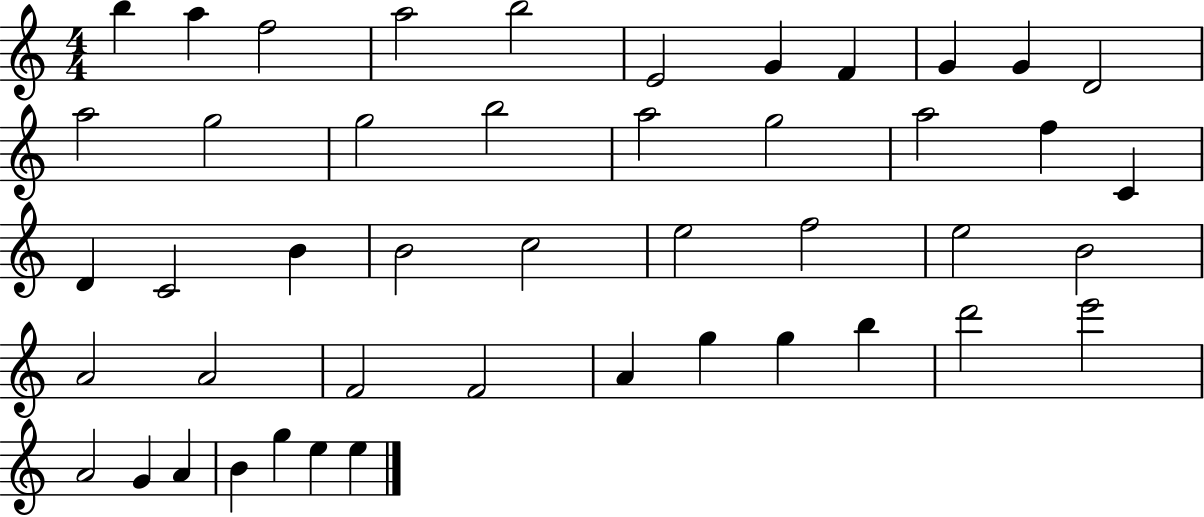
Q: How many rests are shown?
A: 0